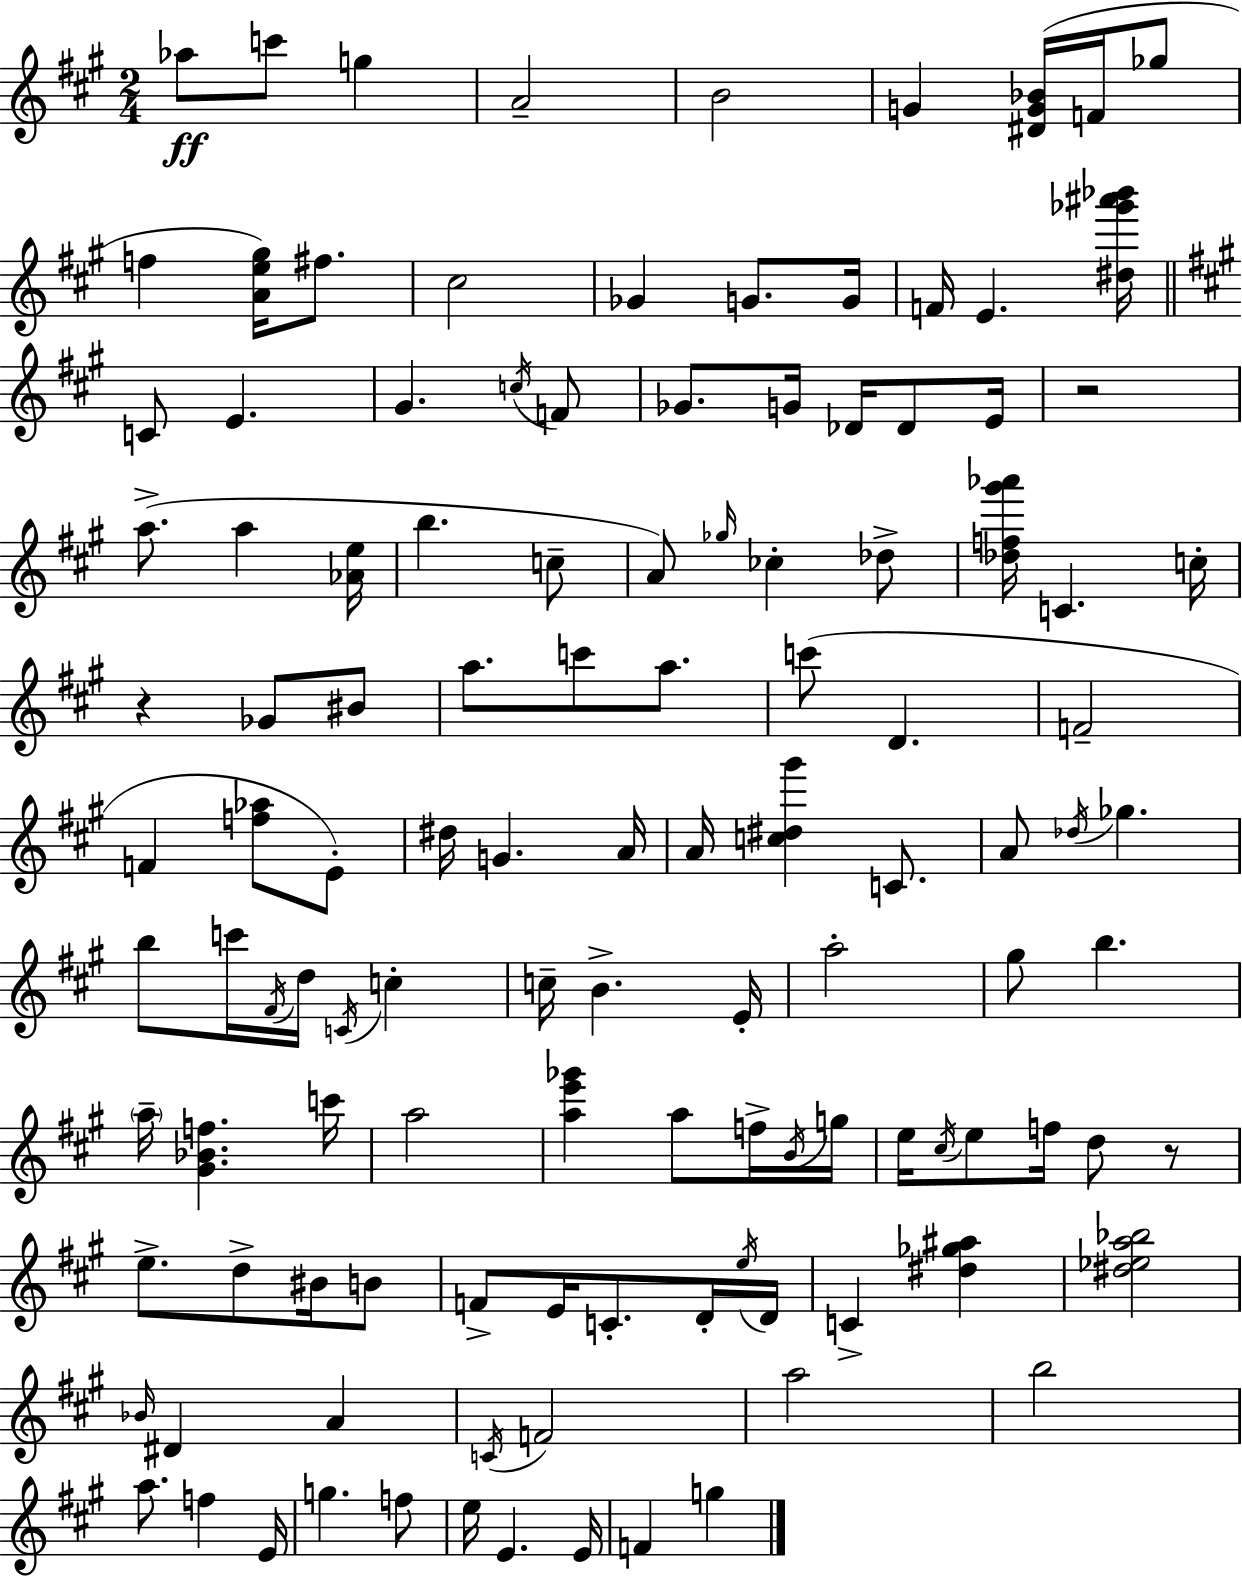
X:1
T:
M:2/4
L:1/8
K:A
!ff!_a =c' =g2 | !tenuto!A4 | B4 | =G2 ([^D=G_B]/2 =F/2 _g |
=f2 [Aeg]/2) ^f3/2 | c4 | _G2 =G3/2 =G/2 | =F/2 E3 [^d_g'^a'_b']/2 ||
K:A
=C E3 | G3 {/=c/2} =F | _G3/2 =G/2 _D/2 _D E/2 | z4 |
(!accent!a3/2 a2 [_Ae]/2 | b3 !tenuto!=c | A) {_g/2} ._c2 !accent!_d | [_d=fg'_a']/2 =C3 .=c/2 |
z2 _G ^B | a3/2 =c' a3/2 | (=c' D3 | !tenuto!=F4 |
=F2 [=f_a] .E) | ^d/2 =G3 A/2 | A/2 [=c^dg']2 =C3/2 | A {/_d/2} _g3 |
b =c'/2 {/F/2} d/2 {/=C/2} .=c2 | !tenuto!=c/2 !accent!B3 .E/2 | .a4 | g b3 |
!tenuto!a/2 [G_B=f]3 =c'/2 | a4 | [ae'_g']2 a !accent!=f/2 {/B/2} =g/2 | e/2 {/c/2} e =f/2 d z |
!accent!e3/2 !accent!d ^B/2 =B | !accent!=F E/2 .=C3/2 .D/2 {/e/2} D/2 | !accent!=C2 [^d_g^a]2 | [^d_ea_b]4 |
{_B/2} ^D2 A2 | {/=C/2} =F4 | a4 | b4 |
a3/2 =f2 E/2 | =g3 =f | e/2 E3 E/2 | =F2 =g2 |]